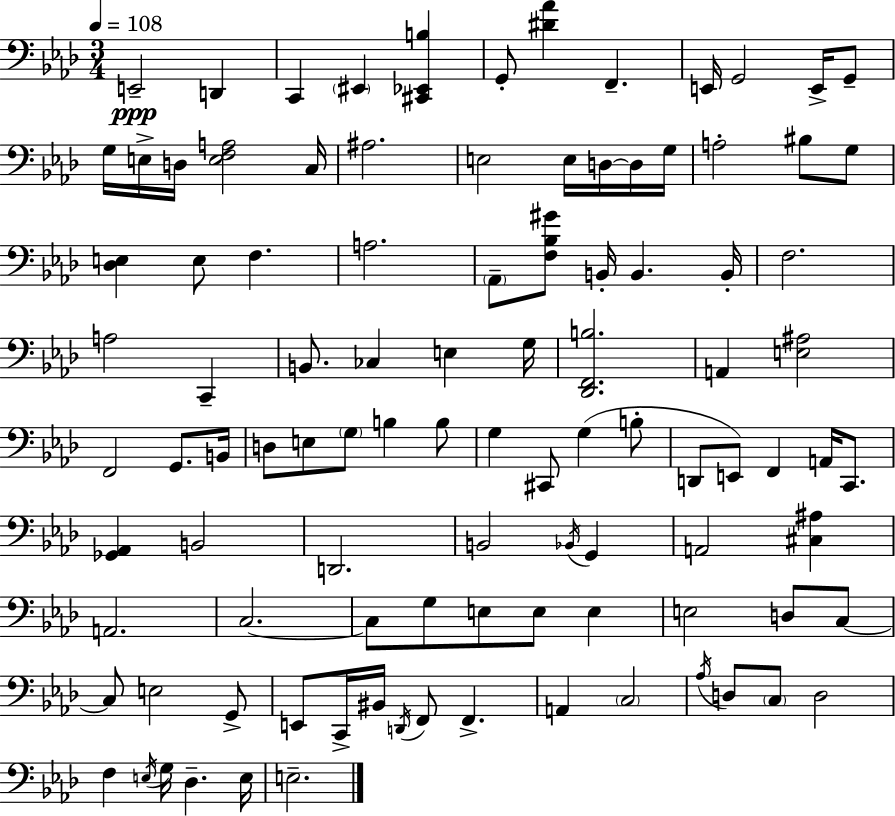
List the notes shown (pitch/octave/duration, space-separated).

E2/h D2/q C2/q E#2/q [C#2,Eb2,B3]/q G2/e [D#4,Ab4]/q F2/q. E2/s G2/h E2/s G2/e G3/s E3/s D3/s [E3,F3,A3]/h C3/s A#3/h. E3/h E3/s D3/s D3/s G3/s A3/h B#3/e G3/e [Db3,E3]/q E3/e F3/q. A3/h. Ab2/e [F3,Bb3,G#4]/e B2/s B2/q. B2/s F3/h. A3/h C2/q B2/e. Cb3/q E3/q G3/s [Db2,F2,B3]/h. A2/q [E3,A#3]/h F2/h G2/e. B2/s D3/e E3/e G3/e B3/q B3/e G3/q C#2/e G3/q B3/e D2/e E2/e F2/q A2/s C2/e. [Gb2,Ab2]/q B2/h D2/h. B2/h {Bb2/s} G2/q A2/h [C#3,A#3]/q A2/h. C3/h. C3/e G3/e E3/e E3/e E3/q E3/h D3/e C3/e C3/e E3/h G2/e E2/e C2/s B#2/s {D2/s} F2/e F2/q. A2/q C3/h {Ab3/s} D3/e C3/e D3/h F3/q {E3/s} G3/s Db3/q. E3/s E3/h.